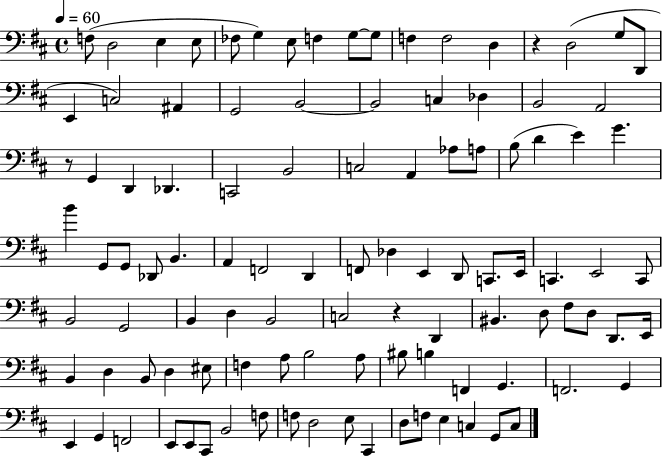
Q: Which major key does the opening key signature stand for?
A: D major